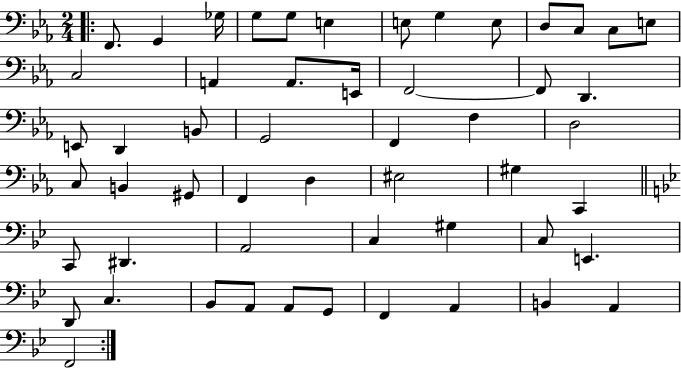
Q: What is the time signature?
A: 2/4